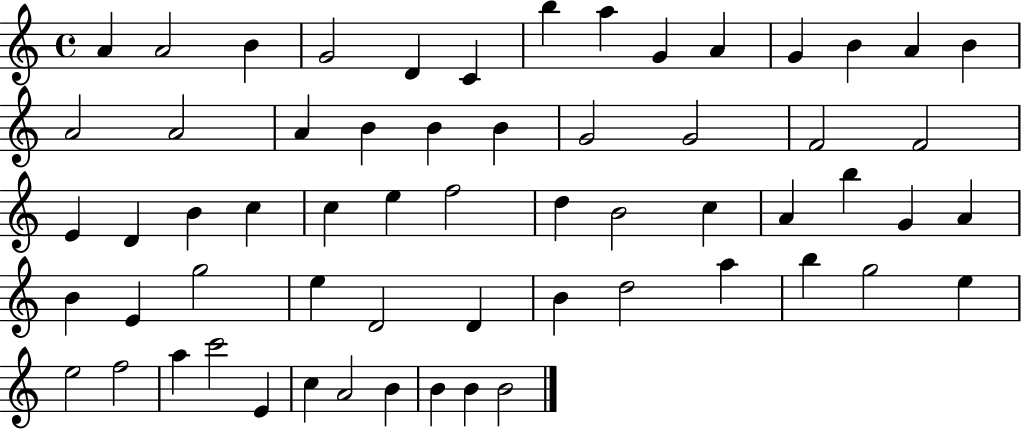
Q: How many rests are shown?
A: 0